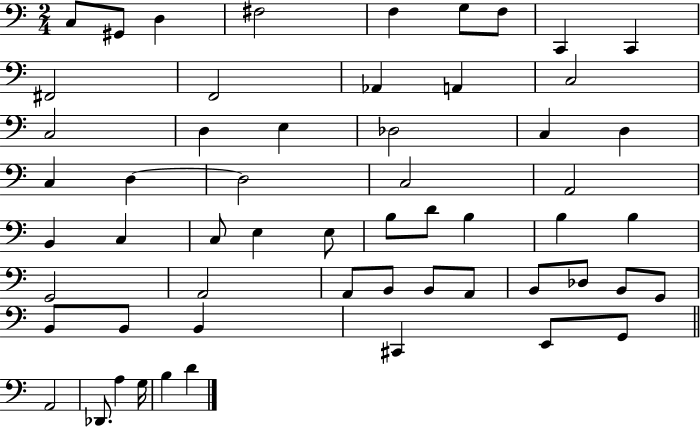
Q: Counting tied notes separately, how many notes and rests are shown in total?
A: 57